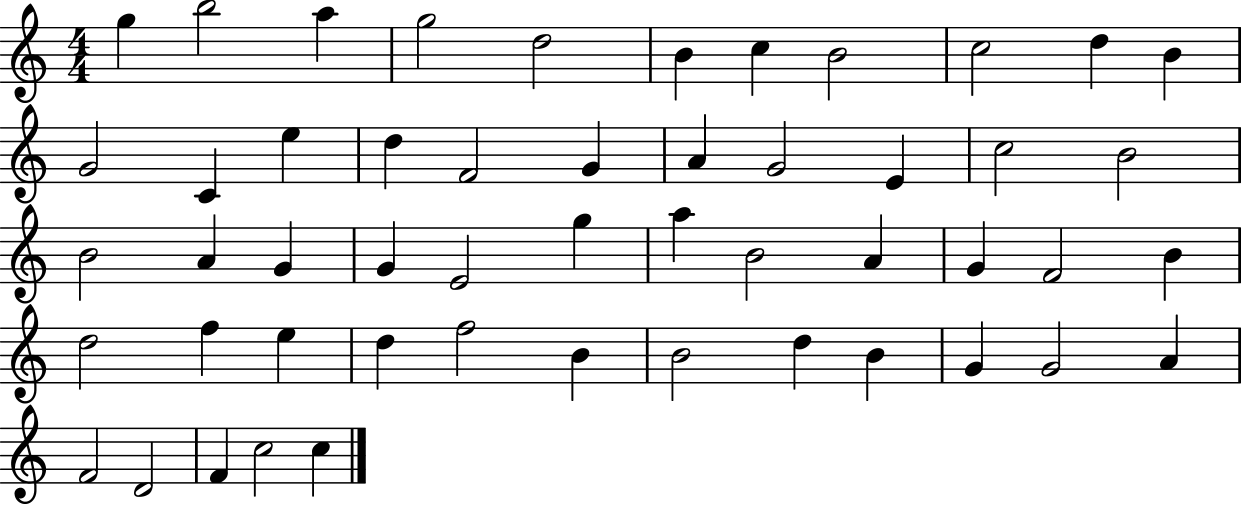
X:1
T:
M:4/4
L:1/8
K:C
g2 b4 a2 | g4 d4 | B2 c2 B4 | c4 d2 B2 |
G4 C2 e2 | d2 F4 G2 | A2 G4 E2 | c4 B4 |
B4 A2 G2 | G2 E4 g2 | a2 B4 A2 | G2 F4 B2 |
d4 f2 e2 | d2 f4 B2 | B4 d2 B2 | G2 G4 A2 |
F4 D4 | F2 c4 c2 |]